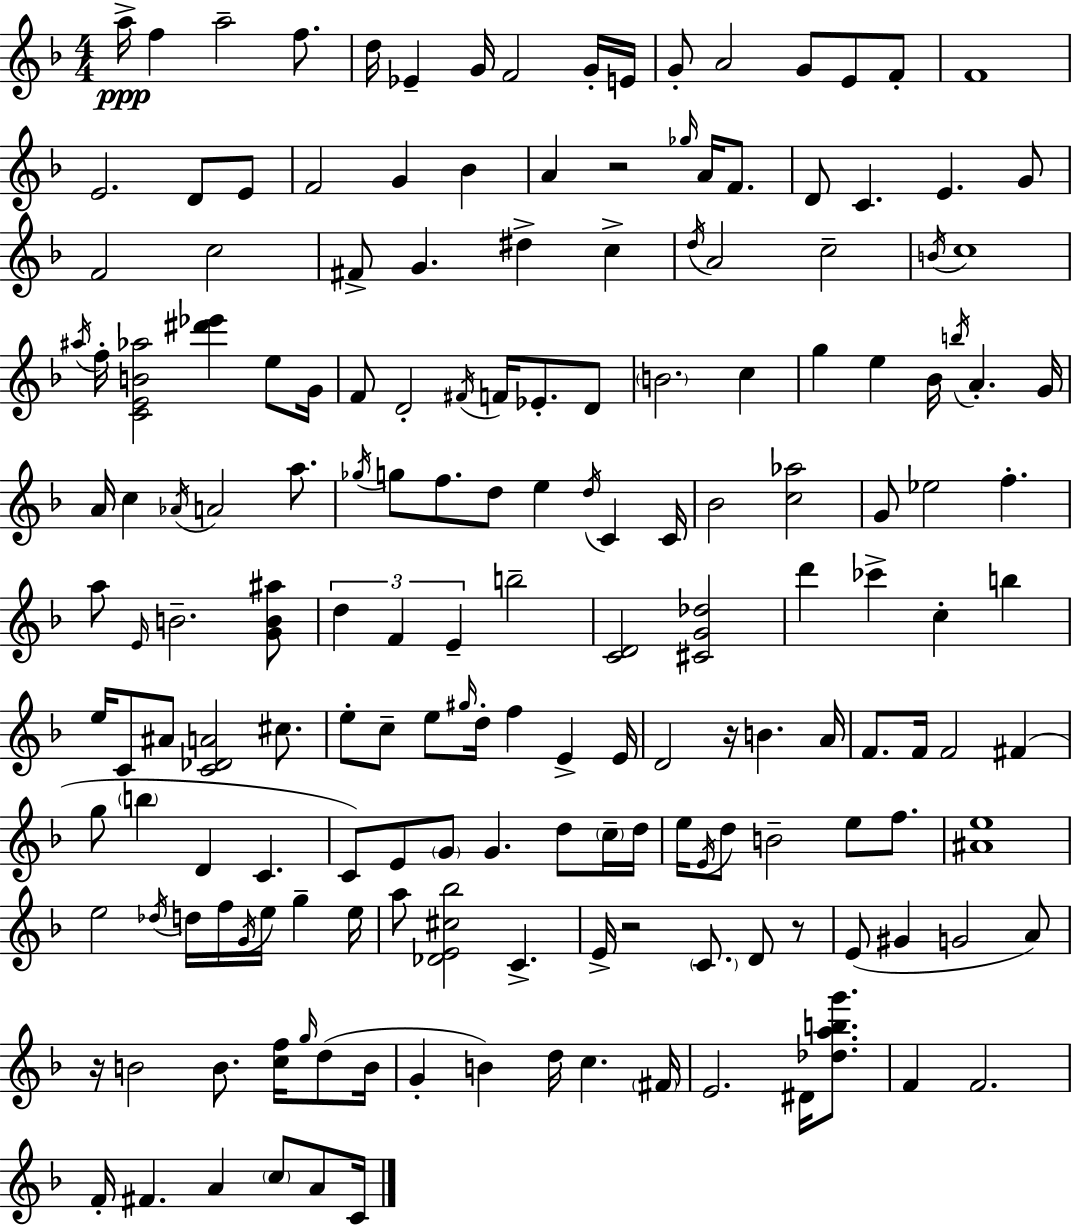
{
  \clef treble
  \numericTimeSignature
  \time 4/4
  \key d \minor
  a''16->\ppp f''4 a''2-- f''8. | d''16 ees'4-- g'16 f'2 g'16-. e'16 | g'8-. a'2 g'8 e'8 f'8-. | f'1 | \break e'2. d'8 e'8 | f'2 g'4 bes'4 | a'4 r2 \grace { ges''16 } a'16 f'8. | d'8 c'4. e'4. g'8 | \break f'2 c''2 | fis'8-> g'4. dis''4-> c''4-> | \acciaccatura { d''16 } a'2 c''2-- | \acciaccatura { b'16 } c''1 | \break \acciaccatura { ais''16 } f''16-. <c' e' b' aes''>2 <dis''' ees'''>4 e''8 g'16 | f'8 d'2-. \acciaccatura { fis'16 } f'16 ees'8.-. d'8 | \parenthesize b'2. c''4 | g''4 e''4 bes'16 \acciaccatura { b''16 } a'4.-. g'16 | \break a'16 c''4 \acciaccatura { aes'16 } a'2 a''8. | \acciaccatura { ges''16 } g''8 f''8. d''8 e''4 \acciaccatura { d''16 } c'4 c'16 | bes'2 <c'' aes''>2 | g'8 ees''2 f''4.-. | \break a''8 \grace { e'16 } b'2.-- <g' b' ais''>8 | \tuplet 3/2 { d''4 f'4 e'4-- } b''2-- | <c' d'>2 <cis' g' des''>2 | d'''4 ces'''4-> c''4-. b''4 | \break e''16 c'8 ais'8 <c' des' a'>2 cis''8. | e''8-. c''8-- e''8 \grace { gis''16 } d''16-. f''4 e'4-> e'16 | d'2 r16 b'4. a'16 | f'8. f'16 f'2 fis'4( | \break g''8 \parenthesize b''4 d'4 c'4. | c'8) e'8 \parenthesize g'8 g'4. d''8 \parenthesize c''16-- d''16 | e''16 \acciaccatura { e'16 } d''8 b'2-- e''8 f''8. | <ais' e''>1 | \break e''2 \acciaccatura { des''16 } d''16 f''16 \acciaccatura { g'16 } e''16 g''4-- e''16 | a''8 <des' e' cis'' bes''>2 c'4.-> | e'16-> r2 \parenthesize c'8. d'8 r8 | e'8( gis'4 g'2 a'8) | \break r16 b'2 b'8. <c'' f''>16 \grace { g''16 }( d''8 b'16 | g'4-. b'4) d''16 c''4. \parenthesize fis'16 | e'2. dis'16 <des'' a'' b'' g'''>8. | f'4 f'2. | \break f'16-. fis'4. a'4 \parenthesize c''8 a'8 c'16 | \bar "|."
}